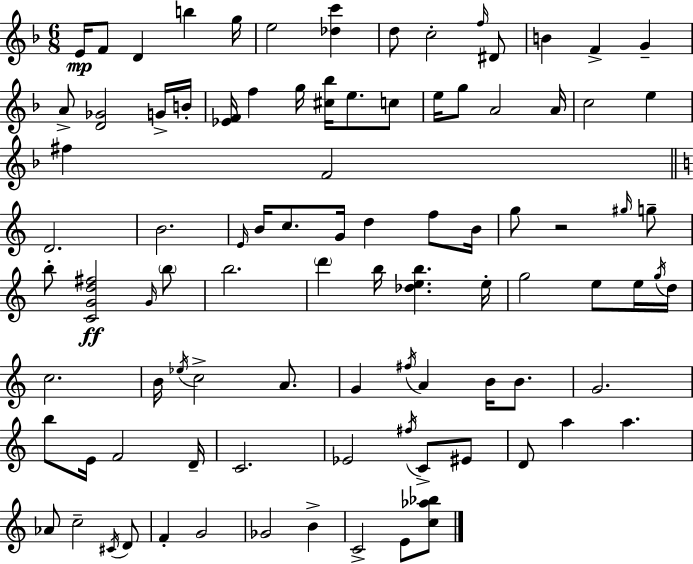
{
  \clef treble
  \numericTimeSignature
  \time 6/8
  \key f \major
  e'16\mp f'8 d'4 b''4 g''16 | e''2 <des'' c'''>4 | d''8 c''2-. \grace { f''16 } dis'8 | b'4 f'4-> g'4-- | \break a'8-> <d' ges'>2 g'16-> b'16-. | <ees' f'>16 f''4 g''16 <cis'' bes''>16 e''8. c''8 | e''16 g''8 a'2 a'16 | c''2 e''4 | \break fis''4 f'2 | \bar "||" \break \key c \major d'2. | b'2. | \grace { e'16 } b'16 c''8. g'16 d''4 f''8 b'16 | g''8 r2 \grace { gis''16 } g''8-- | \break b''8-. <c' g' d'' fis''>2\ff \grace { g'16 } \parenthesize b''8 | b''2. | \parenthesize d'''4 b''16 <des'' e'' b''>4. e''16-. | g''2 e''8 e''16 \acciaccatura { g''16 } d''16 | \break c''2. | b'16 \acciaccatura { ees''16 } c''2-> a'8. | g'4 \acciaccatura { fis''16 } a'4 b'16 b'8. | g'2. | \break b''8 e'16 f'2 d'16-- | c'2. | ees'2 \acciaccatura { fis''16 } c'8-> eis'8 | d'8 a''4 a''4. | \break aes'8 c''2-- \acciaccatura { cis'16 } d'8 | f'4-. g'2 | ges'2 b'4-> | c'2-> e'8 <c'' aes'' bes''>8 | \break \bar "|."
}